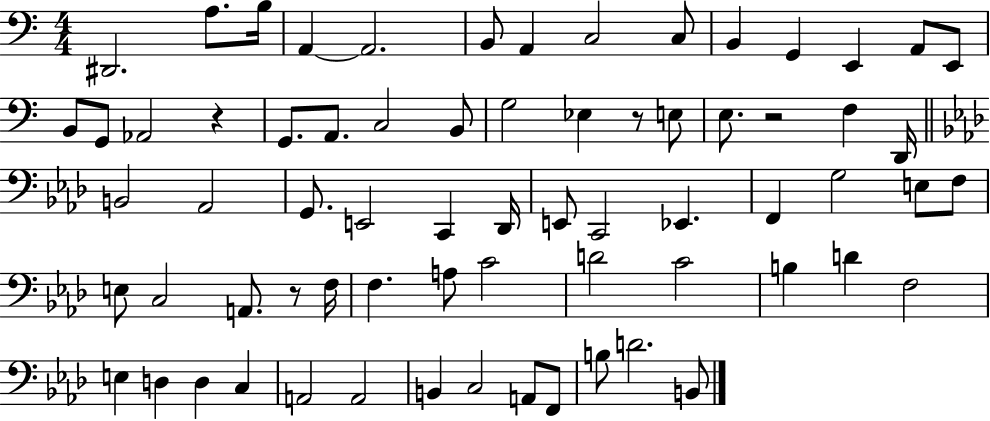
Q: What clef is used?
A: bass